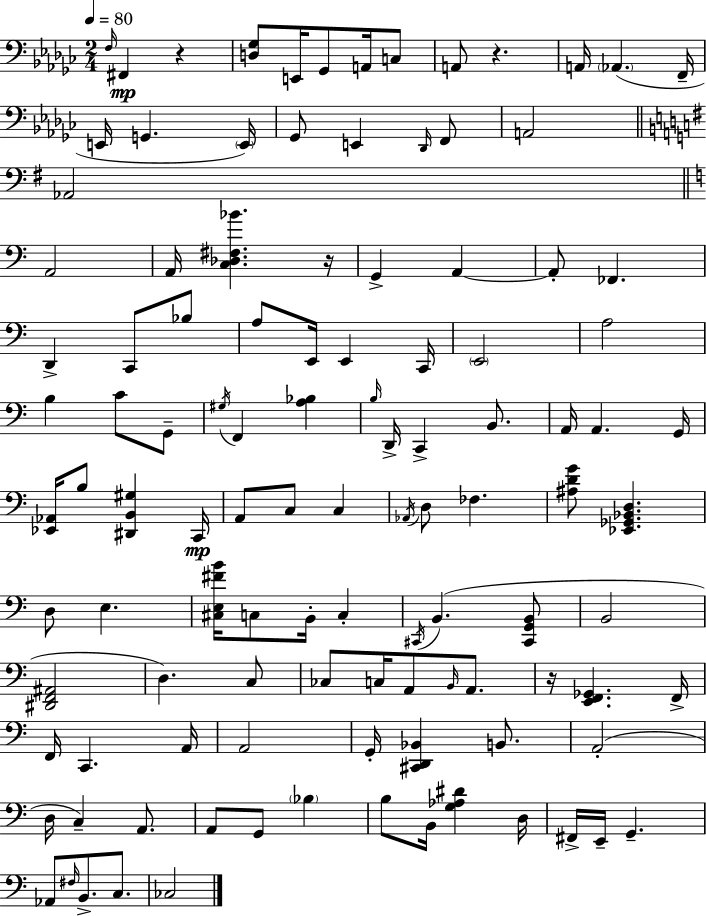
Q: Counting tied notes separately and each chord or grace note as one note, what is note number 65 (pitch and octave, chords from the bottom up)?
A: C3